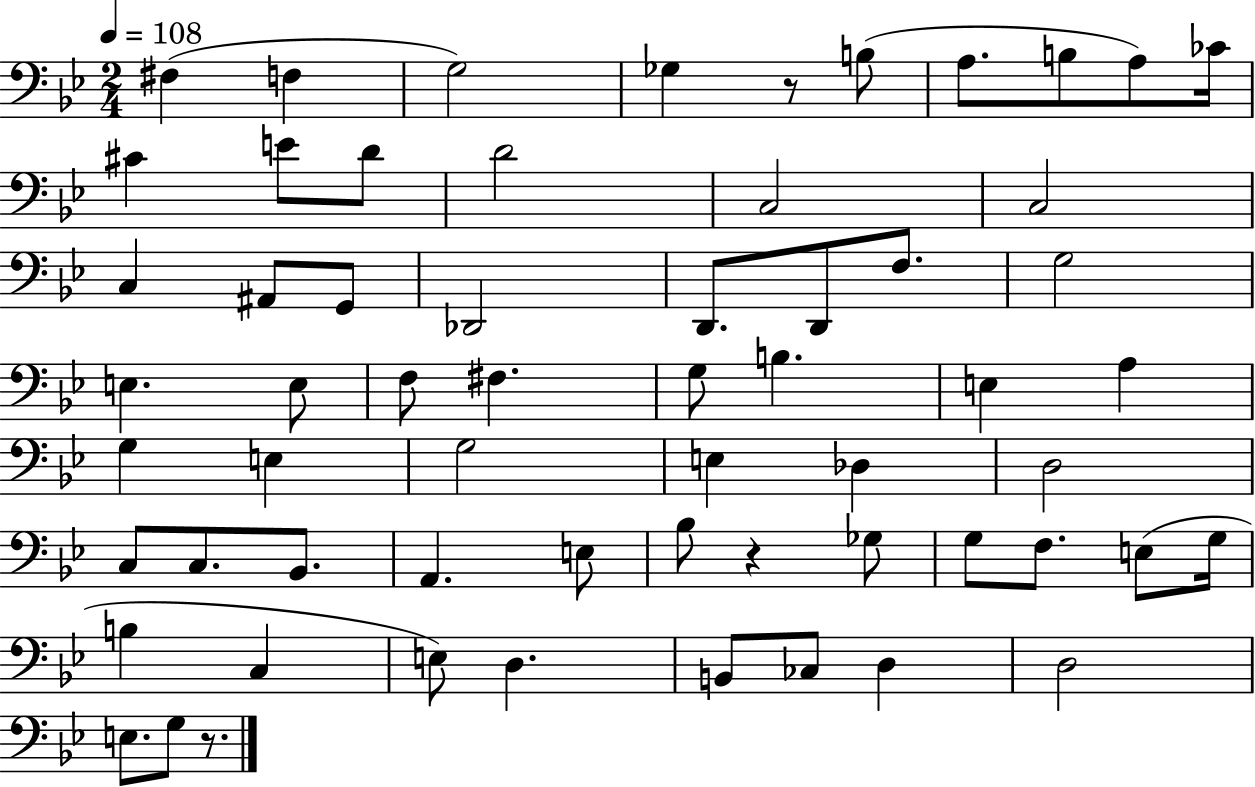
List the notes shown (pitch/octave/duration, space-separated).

F#3/q F3/q G3/h Gb3/q R/e B3/e A3/e. B3/e A3/e Cb4/s C#4/q E4/e D4/e D4/h C3/h C3/h C3/q A#2/e G2/e Db2/h D2/e. D2/e F3/e. G3/h E3/q. E3/e F3/e F#3/q. G3/e B3/q. E3/q A3/q G3/q E3/q G3/h E3/q Db3/q D3/h C3/e C3/e. Bb2/e. A2/q. E3/e Bb3/e R/q Gb3/e G3/e F3/e. E3/e G3/s B3/q C3/q E3/e D3/q. B2/e Cb3/e D3/q D3/h E3/e. G3/e R/e.